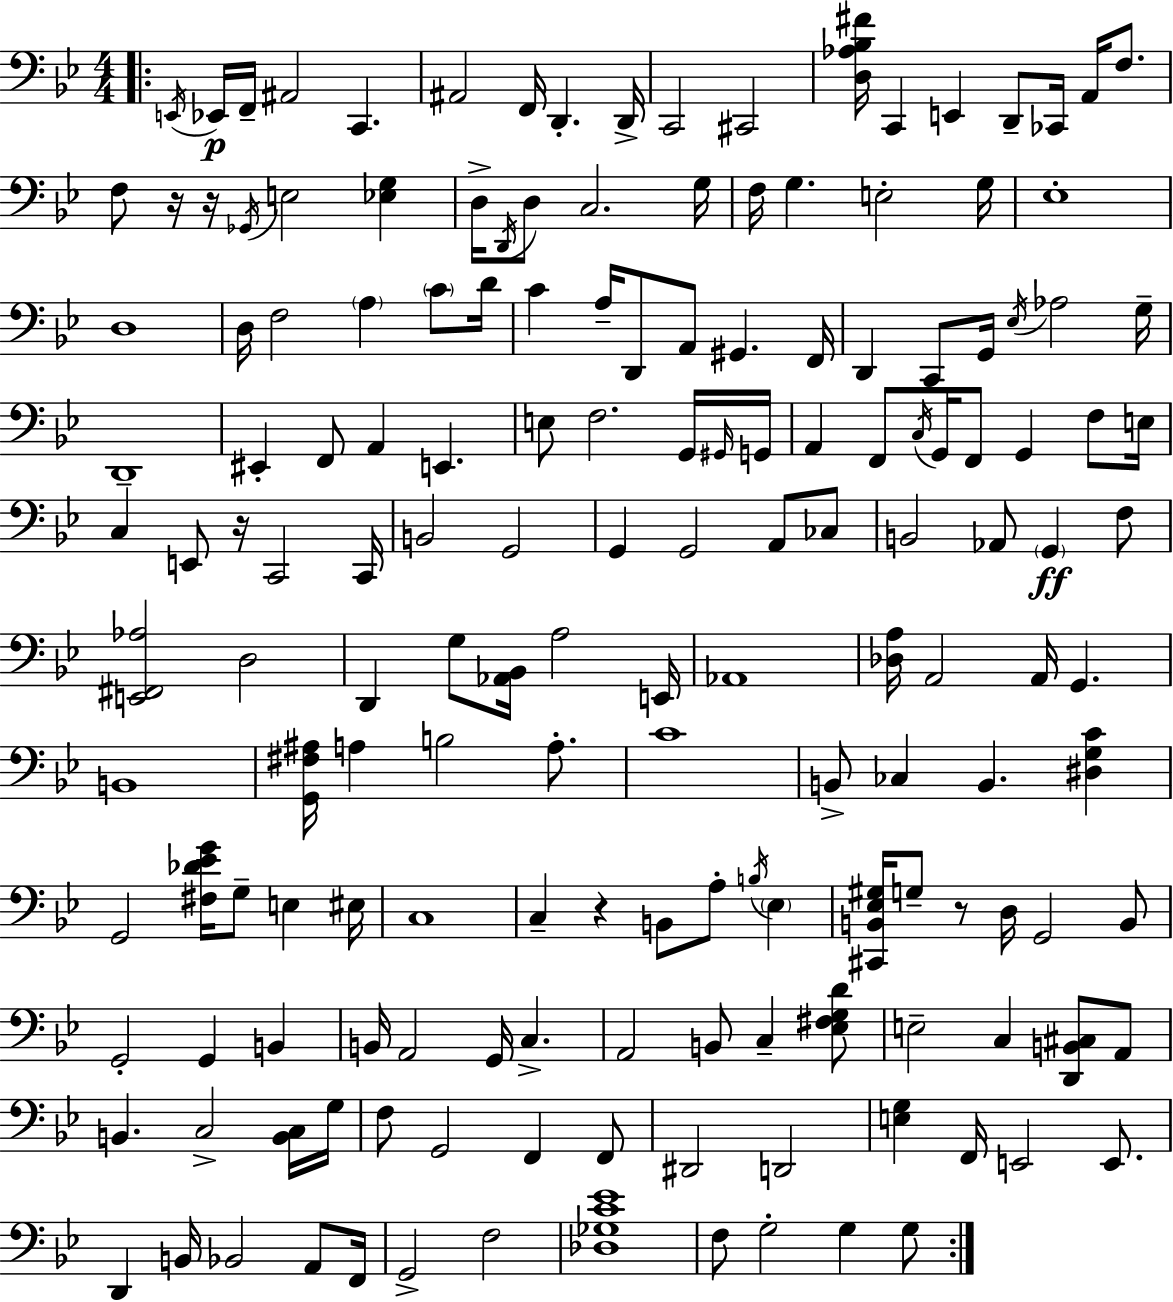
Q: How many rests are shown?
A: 5